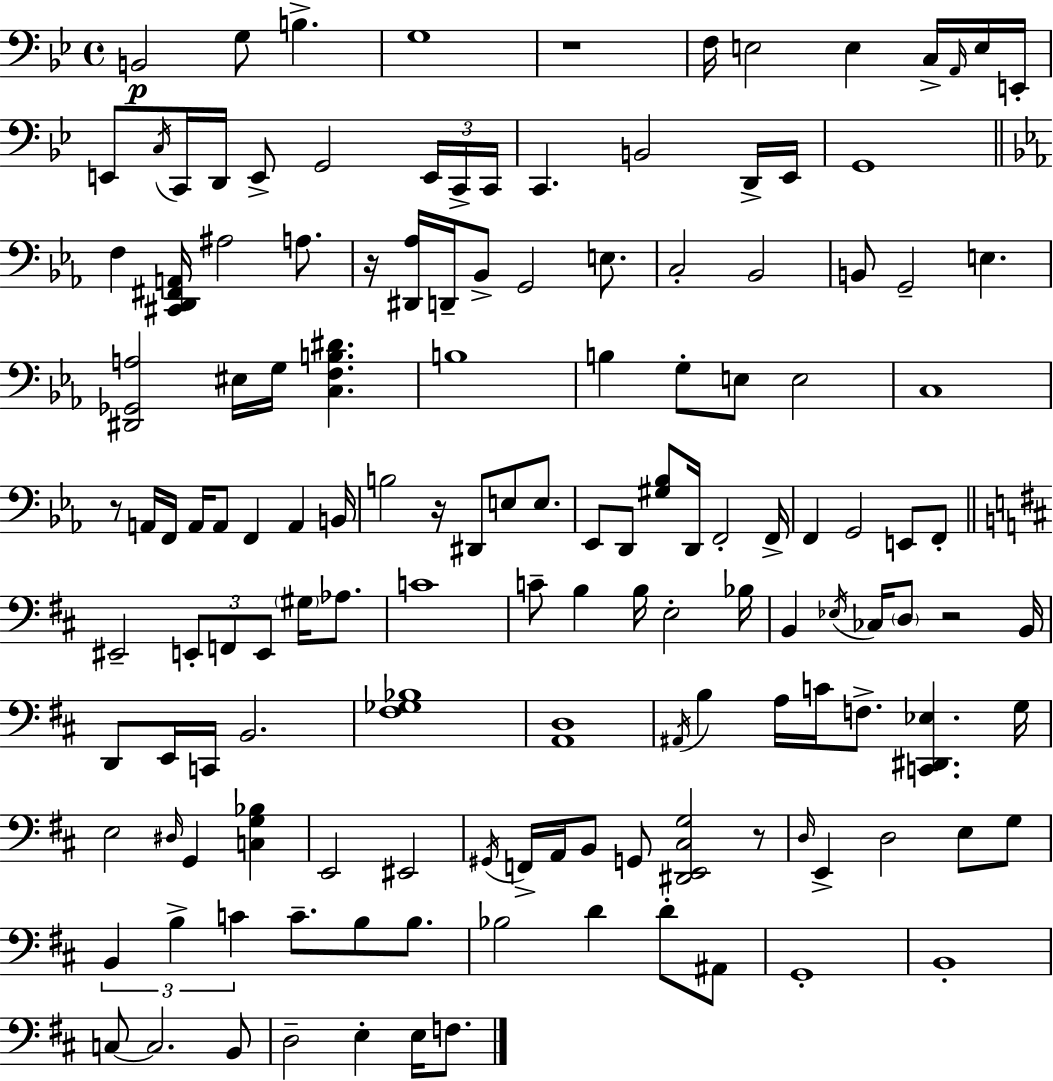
{
  \clef bass
  \time 4/4
  \defaultTimeSignature
  \key g \minor
  b,2\p g8 b4.-> | g1 | r1 | f16 e2 e4 c16-> \grace { a,16 } e16 e,16-. | \break e,8 \acciaccatura { c16 } c,16 d,16 e,8-> g,2 \tuplet 3/2 { e,16 c,16-> c,16 } | c,4. b,2 d,16-> ees,16 | g,1 | \bar "||" \break \key c \minor f4 <cis, d, fis, a,>16 ais2 a8. | r16 <dis, aes>16 d,16-- bes,8-> g,2 e8. | c2-. bes,2 | b,8 g,2-- e4. | \break <dis, ges, a>2 eis16 g16 <c f b dis'>4. | b1 | b4 g8-. e8 e2 | c1 | \break r8 a,16 f,16 a,16 a,8 f,4 a,4 b,16 | b2 r16 dis,8 e8 e8. | ees,8 d,8 <gis bes>8 d,16 f,2-. f,16-> | f,4 g,2 e,8 f,8-. | \break \bar "||" \break \key b \minor eis,2-- \tuplet 3/2 { e,8-. f,8 e,8 } \parenthesize gis16 aes8. | c'1 | c'8-- b4 b16 e2-. bes16 | b,4 \acciaccatura { ees16 } ces16 \parenthesize d8 r2 b,16 | \break d,8 e,16 c,16 b,2. | <fis ges bes>1 | <a, d>1 | \acciaccatura { ais,16 } b4 a16 c'16 f8.-> <c, dis, ees>4. g16 | \break e2 \grace { dis16 } g,4 <c g bes>4 | e,2 eis,2 | \acciaccatura { gis,16 } f,16-> a,16 b,8 g,8 <dis, e, cis g>2 r8 | \grace { d16 } e,4-> d2 e8 g8 | \break \tuplet 3/2 { b,4 b4-> c'4 } c'8.-- b8 b8. | bes2 d'4 d'8-. ais,8 | g,1-. | b,1-. | \break c8~ c2. b,8 | d2-- e4-. e16 f8. | \bar "|."
}